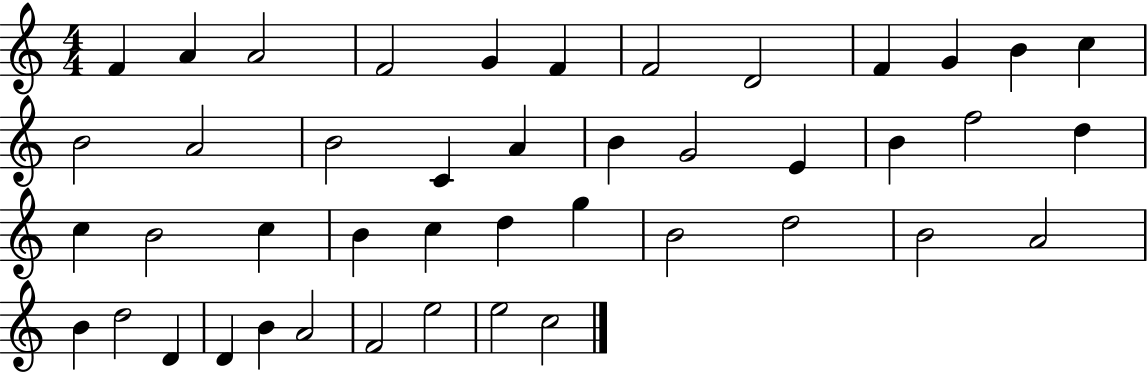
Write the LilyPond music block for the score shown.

{
  \clef treble
  \numericTimeSignature
  \time 4/4
  \key c \major
  f'4 a'4 a'2 | f'2 g'4 f'4 | f'2 d'2 | f'4 g'4 b'4 c''4 | \break b'2 a'2 | b'2 c'4 a'4 | b'4 g'2 e'4 | b'4 f''2 d''4 | \break c''4 b'2 c''4 | b'4 c''4 d''4 g''4 | b'2 d''2 | b'2 a'2 | \break b'4 d''2 d'4 | d'4 b'4 a'2 | f'2 e''2 | e''2 c''2 | \break \bar "|."
}